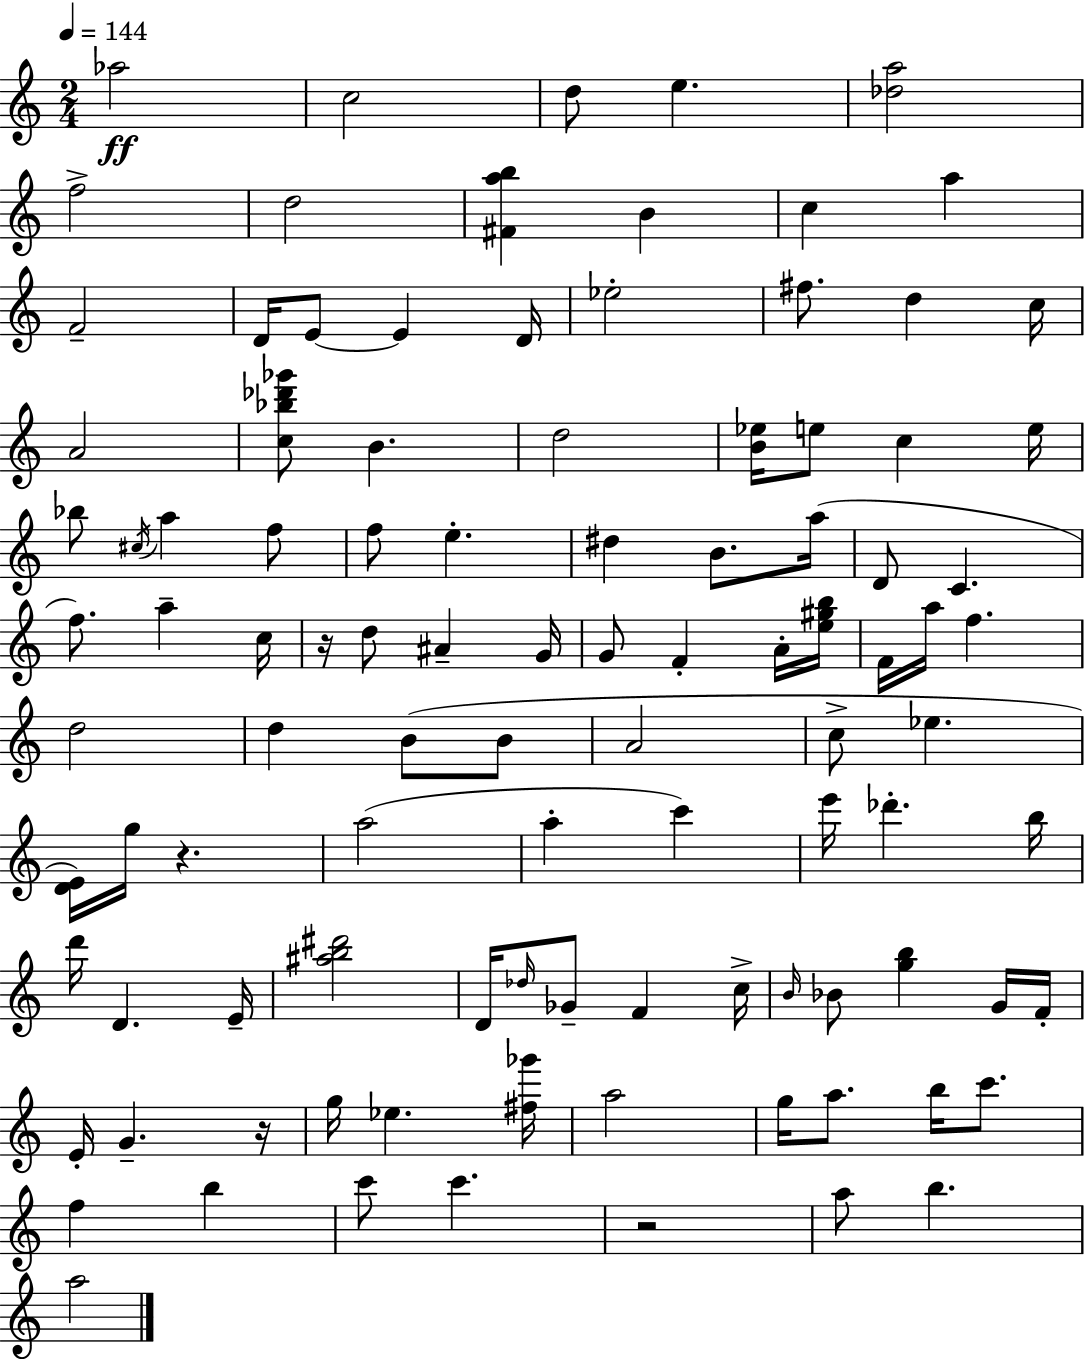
{
  \clef treble
  \numericTimeSignature
  \time 2/4
  \key a \minor
  \tempo 4 = 144
  aes''2\ff | c''2 | d''8 e''4. | <des'' a''>2 | \break f''2-> | d''2 | <fis' a'' b''>4 b'4 | c''4 a''4 | \break f'2-- | d'16 e'8~ e'4 d'16 | ees''2-. | fis''8. d''4 c''16 | \break a'2 | <c'' bes'' des''' ges'''>8 b'4. | d''2 | <b' ees''>16 e''8 c''4 e''16 | \break bes''8 \acciaccatura { cis''16 } a''4 f''8 | f''8 e''4.-. | dis''4 b'8. a''16( | d'8 c'4. | \break f''8.) a''4-- c''16 | r16 d''8 ais'4-- g'16 | g'8 f'4-. a'16-. <e'' gis'' b''>16 | f'16 a''16 f''4. | \break d''2 | d''4 b'8( b'8 | a'2 | c''8-> ees''4. | \break <d' e'>16) g''16 r4. | a''2( | a''4-. c'''4) | e'''16 des'''4.-. b''16 | \break d'''16 d'4. e'16-- | <ais'' b'' dis'''>2 | d'16 \grace { des''16 } ges'8-- f'4 c''16-> | \grace { b'16 } bes'8 <g'' b''>4 g'16 f'16-. | \break e'16-. g'4.-- r16 | g''16 ees''4. <fis'' ges'''>16 | a''2 | g''16 a''8. b''16 c'''8. | \break f''4 b''4 | c'''8 c'''4. | r2 | a''8 b''4. | \break a''2 | \bar "|."
}